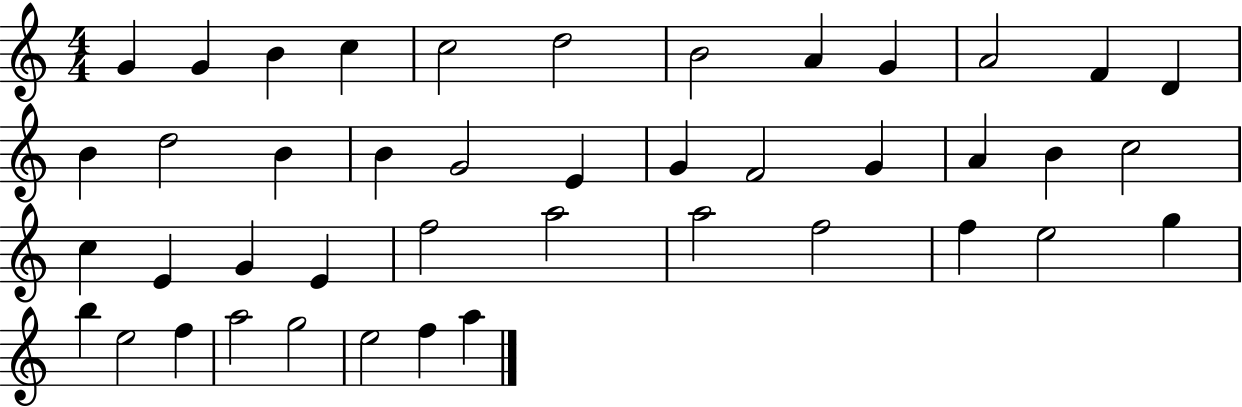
{
  \clef treble
  \numericTimeSignature
  \time 4/4
  \key c \major
  g'4 g'4 b'4 c''4 | c''2 d''2 | b'2 a'4 g'4 | a'2 f'4 d'4 | \break b'4 d''2 b'4 | b'4 g'2 e'4 | g'4 f'2 g'4 | a'4 b'4 c''2 | \break c''4 e'4 g'4 e'4 | f''2 a''2 | a''2 f''2 | f''4 e''2 g''4 | \break b''4 e''2 f''4 | a''2 g''2 | e''2 f''4 a''4 | \bar "|."
}